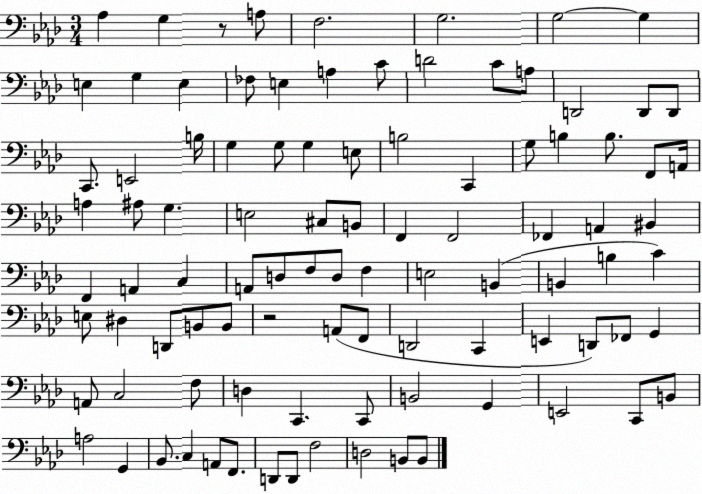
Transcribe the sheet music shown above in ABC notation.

X:1
T:
M:3/4
L:1/8
K:Ab clef=bass
A,2 G,2 z =A, | F,6 | G,6 | G,4- G,2 |
=E,2 G,2 =E,2 | _F, =E,2 =A,2 C | =D4 C =A, | =D,,4 =D,, =D,, |
C,,3/2 =E,,4 =B,/2 | G,2 G, G,2 =E, | =B,4 C,,2 | G, =B,2 =B,3/2 F,, =A,,/2 |
=A,2 ^A, G,3 | =E,4 ^C, =B,, | F,,2 F,,4 | _F,,2 =A,,2 ^B,,2 |
F,,2 =A,,2 C,2 | =A,, =D, F, =D, F,2 | =E,4 (=B,,2 | =B,,2 =B,2 C2) |
=E, ^D,2 =D,, =B,, =B,, | z4 (=A,, F,, | =D,,4 C,,2 | =E,,2 =D,,) _F,, G,,2 |
=A,, C,4 F, | =D,2 C,,3 C,, | =B,,4 G,,2 | =E,,4 C,, =B,, |
=A,4 G,,2 | B,,3/2 C,2 =A,, F,,3/2 | =D,, =D,, F,4 | =D,4 =B,, =B,, |]